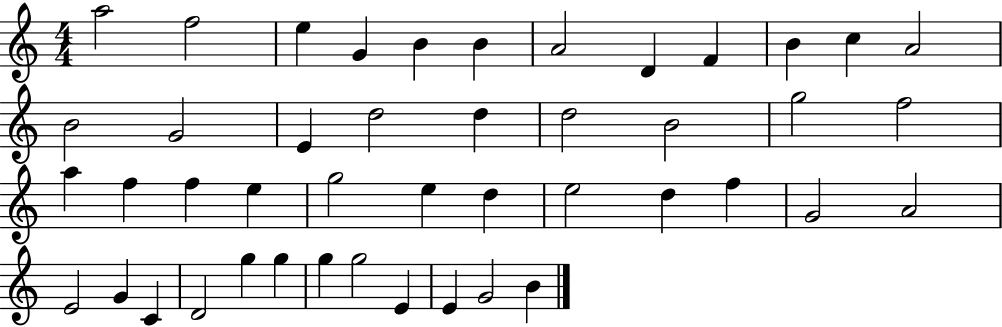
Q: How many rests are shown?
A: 0